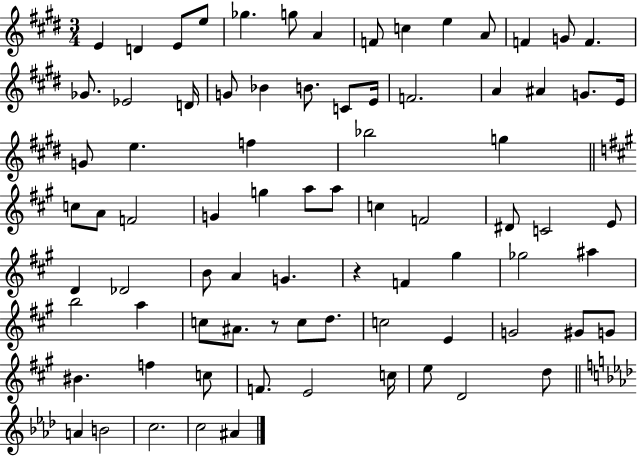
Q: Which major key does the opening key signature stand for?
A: E major